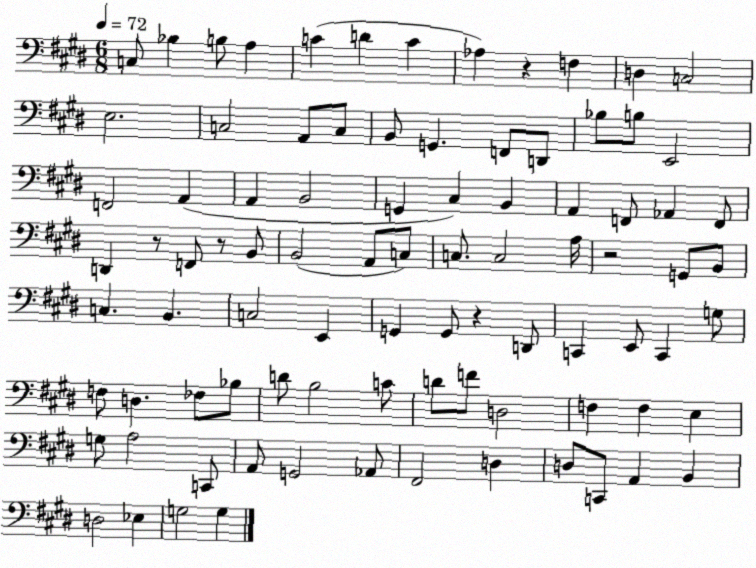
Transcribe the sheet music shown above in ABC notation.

X:1
T:
M:6/8
L:1/8
Q:1/4=72
K:E clef=bass
=C, _B,2 =B, A,2 | (=C2 =D2 =C2 | _A,2) z2 =F,2 | =D,2 =C,4 |
E,6 | =C,4 A,, =C, | B,, =G,,3 =F,, =D,, | _B, =B, E,,4 |
=F,,4 (A,,2 | A,,2 B,,4 | =G,,2 C,2) B,,2 | A,,2 =F,, _A,,2 =F,, |
=D,,2 z =F,, z B,, | (B,,4 A,, =C,) | =C,3/2 =C,4 A,/2 | z4 =G,, B,, |
=C,3 B,,3 | =C,4 E,,2 | =G,,2 =G,, z2 =D,, | =C,,2 E,, =C,,2 =G, |
=F, =D,3 _F, _B, | =D B,4 =C | =D =F =D,4 | =F,2 =F,2 E,2 |
=G, A,4 =C,, | A,, =G,,4 _A,, | F,,4 =D,2 | =D, =C,, A,,2 B,,2 |
=D,4 _E,2 | =G,4 =G,2 |]